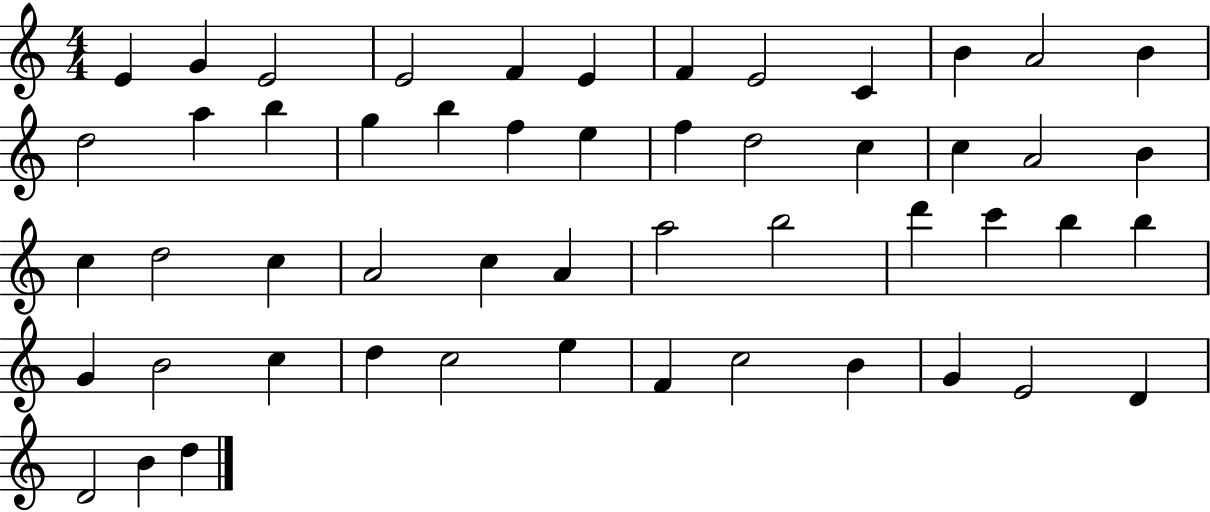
X:1
T:
M:4/4
L:1/8
K:C
E2 G2 E4 | E4 F2 E2 | F2 E4 C2 | B2 A4 B2 |
d4 a2 b2 | g2 b2 f2 e2 | f2 d4 c2 | c2 A4 B2 |
c2 d4 c2 | A4 c2 A2 | a4 b4 | d'2 c'2 b2 b2 |
G2 B4 c2 | d2 c4 e2 | F2 c4 B2 | G2 E4 D2 |
D4 B2 d2 |]